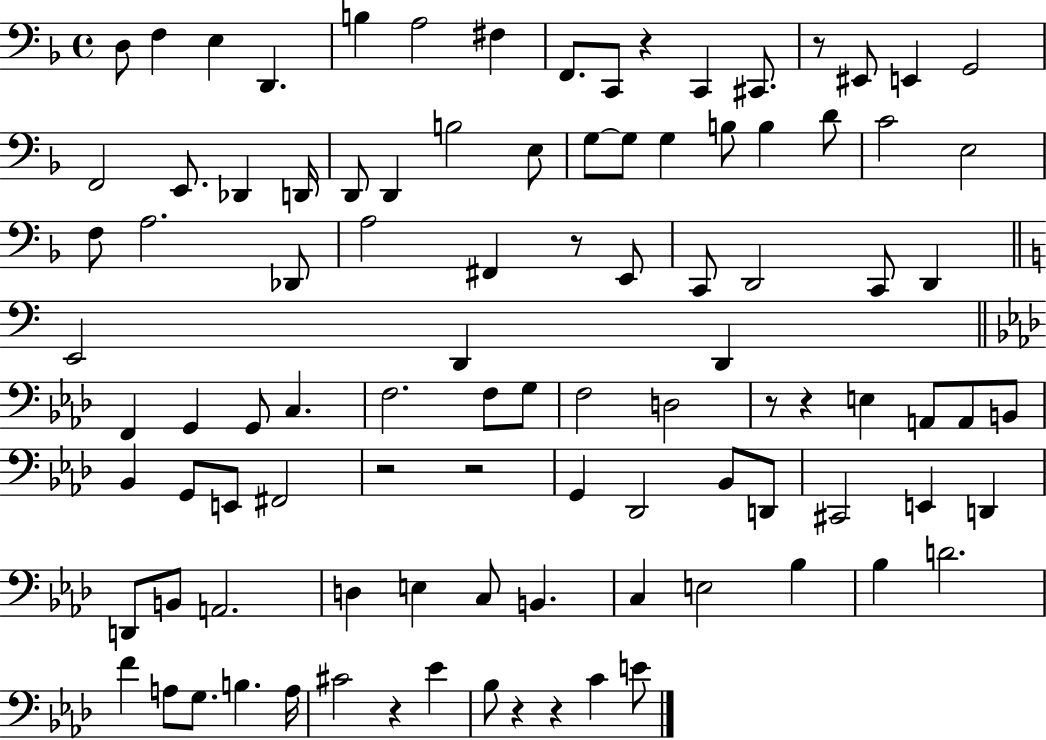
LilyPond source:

{
  \clef bass
  \time 4/4
  \defaultTimeSignature
  \key f \major
  d8 f4 e4 d,4. | b4 a2 fis4 | f,8. c,8 r4 c,4 cis,8. | r8 eis,8 e,4 g,2 | \break f,2 e,8. des,4 d,16 | d,8 d,4 b2 e8 | g8~ g8 g4 b8 b4 d'8 | c'2 e2 | \break f8 a2. des,8 | a2 fis,4 r8 e,8 | c,8 d,2 c,8 d,4 | \bar "||" \break \key c \major e,2 d,4 d,4 | \bar "||" \break \key f \minor f,4 g,4 g,8 c4. | f2. f8 g8 | f2 d2 | r8 r4 e4 a,8 a,8 b,8 | \break bes,4 g,8 e,8 fis,2 | r2 r2 | g,4 des,2 bes,8 d,8 | cis,2 e,4 d,4 | \break d,8 b,8 a,2. | d4 e4 c8 b,4. | c4 e2 bes4 | bes4 d'2. | \break f'4 a8 g8. b4. a16 | cis'2 r4 ees'4 | bes8 r4 r4 c'4 e'8 | \bar "|."
}